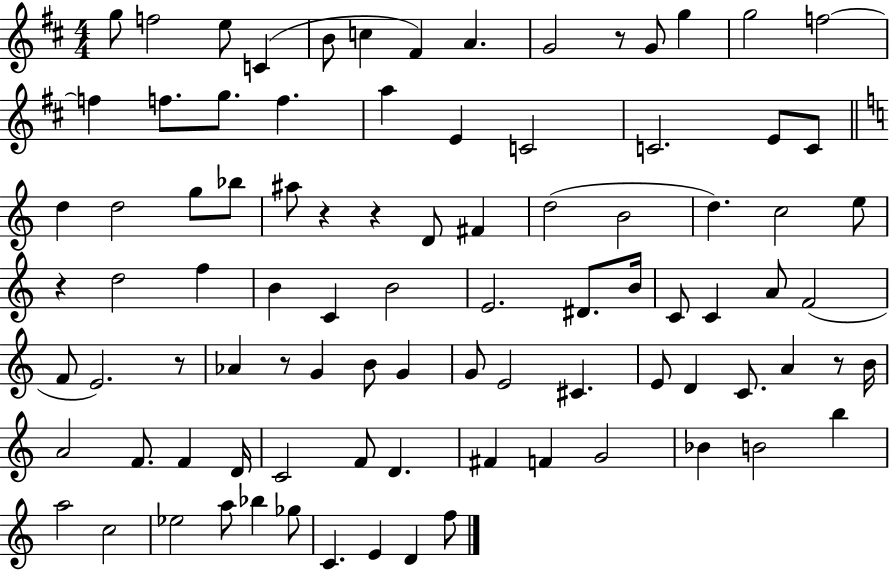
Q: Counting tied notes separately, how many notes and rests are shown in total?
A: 91